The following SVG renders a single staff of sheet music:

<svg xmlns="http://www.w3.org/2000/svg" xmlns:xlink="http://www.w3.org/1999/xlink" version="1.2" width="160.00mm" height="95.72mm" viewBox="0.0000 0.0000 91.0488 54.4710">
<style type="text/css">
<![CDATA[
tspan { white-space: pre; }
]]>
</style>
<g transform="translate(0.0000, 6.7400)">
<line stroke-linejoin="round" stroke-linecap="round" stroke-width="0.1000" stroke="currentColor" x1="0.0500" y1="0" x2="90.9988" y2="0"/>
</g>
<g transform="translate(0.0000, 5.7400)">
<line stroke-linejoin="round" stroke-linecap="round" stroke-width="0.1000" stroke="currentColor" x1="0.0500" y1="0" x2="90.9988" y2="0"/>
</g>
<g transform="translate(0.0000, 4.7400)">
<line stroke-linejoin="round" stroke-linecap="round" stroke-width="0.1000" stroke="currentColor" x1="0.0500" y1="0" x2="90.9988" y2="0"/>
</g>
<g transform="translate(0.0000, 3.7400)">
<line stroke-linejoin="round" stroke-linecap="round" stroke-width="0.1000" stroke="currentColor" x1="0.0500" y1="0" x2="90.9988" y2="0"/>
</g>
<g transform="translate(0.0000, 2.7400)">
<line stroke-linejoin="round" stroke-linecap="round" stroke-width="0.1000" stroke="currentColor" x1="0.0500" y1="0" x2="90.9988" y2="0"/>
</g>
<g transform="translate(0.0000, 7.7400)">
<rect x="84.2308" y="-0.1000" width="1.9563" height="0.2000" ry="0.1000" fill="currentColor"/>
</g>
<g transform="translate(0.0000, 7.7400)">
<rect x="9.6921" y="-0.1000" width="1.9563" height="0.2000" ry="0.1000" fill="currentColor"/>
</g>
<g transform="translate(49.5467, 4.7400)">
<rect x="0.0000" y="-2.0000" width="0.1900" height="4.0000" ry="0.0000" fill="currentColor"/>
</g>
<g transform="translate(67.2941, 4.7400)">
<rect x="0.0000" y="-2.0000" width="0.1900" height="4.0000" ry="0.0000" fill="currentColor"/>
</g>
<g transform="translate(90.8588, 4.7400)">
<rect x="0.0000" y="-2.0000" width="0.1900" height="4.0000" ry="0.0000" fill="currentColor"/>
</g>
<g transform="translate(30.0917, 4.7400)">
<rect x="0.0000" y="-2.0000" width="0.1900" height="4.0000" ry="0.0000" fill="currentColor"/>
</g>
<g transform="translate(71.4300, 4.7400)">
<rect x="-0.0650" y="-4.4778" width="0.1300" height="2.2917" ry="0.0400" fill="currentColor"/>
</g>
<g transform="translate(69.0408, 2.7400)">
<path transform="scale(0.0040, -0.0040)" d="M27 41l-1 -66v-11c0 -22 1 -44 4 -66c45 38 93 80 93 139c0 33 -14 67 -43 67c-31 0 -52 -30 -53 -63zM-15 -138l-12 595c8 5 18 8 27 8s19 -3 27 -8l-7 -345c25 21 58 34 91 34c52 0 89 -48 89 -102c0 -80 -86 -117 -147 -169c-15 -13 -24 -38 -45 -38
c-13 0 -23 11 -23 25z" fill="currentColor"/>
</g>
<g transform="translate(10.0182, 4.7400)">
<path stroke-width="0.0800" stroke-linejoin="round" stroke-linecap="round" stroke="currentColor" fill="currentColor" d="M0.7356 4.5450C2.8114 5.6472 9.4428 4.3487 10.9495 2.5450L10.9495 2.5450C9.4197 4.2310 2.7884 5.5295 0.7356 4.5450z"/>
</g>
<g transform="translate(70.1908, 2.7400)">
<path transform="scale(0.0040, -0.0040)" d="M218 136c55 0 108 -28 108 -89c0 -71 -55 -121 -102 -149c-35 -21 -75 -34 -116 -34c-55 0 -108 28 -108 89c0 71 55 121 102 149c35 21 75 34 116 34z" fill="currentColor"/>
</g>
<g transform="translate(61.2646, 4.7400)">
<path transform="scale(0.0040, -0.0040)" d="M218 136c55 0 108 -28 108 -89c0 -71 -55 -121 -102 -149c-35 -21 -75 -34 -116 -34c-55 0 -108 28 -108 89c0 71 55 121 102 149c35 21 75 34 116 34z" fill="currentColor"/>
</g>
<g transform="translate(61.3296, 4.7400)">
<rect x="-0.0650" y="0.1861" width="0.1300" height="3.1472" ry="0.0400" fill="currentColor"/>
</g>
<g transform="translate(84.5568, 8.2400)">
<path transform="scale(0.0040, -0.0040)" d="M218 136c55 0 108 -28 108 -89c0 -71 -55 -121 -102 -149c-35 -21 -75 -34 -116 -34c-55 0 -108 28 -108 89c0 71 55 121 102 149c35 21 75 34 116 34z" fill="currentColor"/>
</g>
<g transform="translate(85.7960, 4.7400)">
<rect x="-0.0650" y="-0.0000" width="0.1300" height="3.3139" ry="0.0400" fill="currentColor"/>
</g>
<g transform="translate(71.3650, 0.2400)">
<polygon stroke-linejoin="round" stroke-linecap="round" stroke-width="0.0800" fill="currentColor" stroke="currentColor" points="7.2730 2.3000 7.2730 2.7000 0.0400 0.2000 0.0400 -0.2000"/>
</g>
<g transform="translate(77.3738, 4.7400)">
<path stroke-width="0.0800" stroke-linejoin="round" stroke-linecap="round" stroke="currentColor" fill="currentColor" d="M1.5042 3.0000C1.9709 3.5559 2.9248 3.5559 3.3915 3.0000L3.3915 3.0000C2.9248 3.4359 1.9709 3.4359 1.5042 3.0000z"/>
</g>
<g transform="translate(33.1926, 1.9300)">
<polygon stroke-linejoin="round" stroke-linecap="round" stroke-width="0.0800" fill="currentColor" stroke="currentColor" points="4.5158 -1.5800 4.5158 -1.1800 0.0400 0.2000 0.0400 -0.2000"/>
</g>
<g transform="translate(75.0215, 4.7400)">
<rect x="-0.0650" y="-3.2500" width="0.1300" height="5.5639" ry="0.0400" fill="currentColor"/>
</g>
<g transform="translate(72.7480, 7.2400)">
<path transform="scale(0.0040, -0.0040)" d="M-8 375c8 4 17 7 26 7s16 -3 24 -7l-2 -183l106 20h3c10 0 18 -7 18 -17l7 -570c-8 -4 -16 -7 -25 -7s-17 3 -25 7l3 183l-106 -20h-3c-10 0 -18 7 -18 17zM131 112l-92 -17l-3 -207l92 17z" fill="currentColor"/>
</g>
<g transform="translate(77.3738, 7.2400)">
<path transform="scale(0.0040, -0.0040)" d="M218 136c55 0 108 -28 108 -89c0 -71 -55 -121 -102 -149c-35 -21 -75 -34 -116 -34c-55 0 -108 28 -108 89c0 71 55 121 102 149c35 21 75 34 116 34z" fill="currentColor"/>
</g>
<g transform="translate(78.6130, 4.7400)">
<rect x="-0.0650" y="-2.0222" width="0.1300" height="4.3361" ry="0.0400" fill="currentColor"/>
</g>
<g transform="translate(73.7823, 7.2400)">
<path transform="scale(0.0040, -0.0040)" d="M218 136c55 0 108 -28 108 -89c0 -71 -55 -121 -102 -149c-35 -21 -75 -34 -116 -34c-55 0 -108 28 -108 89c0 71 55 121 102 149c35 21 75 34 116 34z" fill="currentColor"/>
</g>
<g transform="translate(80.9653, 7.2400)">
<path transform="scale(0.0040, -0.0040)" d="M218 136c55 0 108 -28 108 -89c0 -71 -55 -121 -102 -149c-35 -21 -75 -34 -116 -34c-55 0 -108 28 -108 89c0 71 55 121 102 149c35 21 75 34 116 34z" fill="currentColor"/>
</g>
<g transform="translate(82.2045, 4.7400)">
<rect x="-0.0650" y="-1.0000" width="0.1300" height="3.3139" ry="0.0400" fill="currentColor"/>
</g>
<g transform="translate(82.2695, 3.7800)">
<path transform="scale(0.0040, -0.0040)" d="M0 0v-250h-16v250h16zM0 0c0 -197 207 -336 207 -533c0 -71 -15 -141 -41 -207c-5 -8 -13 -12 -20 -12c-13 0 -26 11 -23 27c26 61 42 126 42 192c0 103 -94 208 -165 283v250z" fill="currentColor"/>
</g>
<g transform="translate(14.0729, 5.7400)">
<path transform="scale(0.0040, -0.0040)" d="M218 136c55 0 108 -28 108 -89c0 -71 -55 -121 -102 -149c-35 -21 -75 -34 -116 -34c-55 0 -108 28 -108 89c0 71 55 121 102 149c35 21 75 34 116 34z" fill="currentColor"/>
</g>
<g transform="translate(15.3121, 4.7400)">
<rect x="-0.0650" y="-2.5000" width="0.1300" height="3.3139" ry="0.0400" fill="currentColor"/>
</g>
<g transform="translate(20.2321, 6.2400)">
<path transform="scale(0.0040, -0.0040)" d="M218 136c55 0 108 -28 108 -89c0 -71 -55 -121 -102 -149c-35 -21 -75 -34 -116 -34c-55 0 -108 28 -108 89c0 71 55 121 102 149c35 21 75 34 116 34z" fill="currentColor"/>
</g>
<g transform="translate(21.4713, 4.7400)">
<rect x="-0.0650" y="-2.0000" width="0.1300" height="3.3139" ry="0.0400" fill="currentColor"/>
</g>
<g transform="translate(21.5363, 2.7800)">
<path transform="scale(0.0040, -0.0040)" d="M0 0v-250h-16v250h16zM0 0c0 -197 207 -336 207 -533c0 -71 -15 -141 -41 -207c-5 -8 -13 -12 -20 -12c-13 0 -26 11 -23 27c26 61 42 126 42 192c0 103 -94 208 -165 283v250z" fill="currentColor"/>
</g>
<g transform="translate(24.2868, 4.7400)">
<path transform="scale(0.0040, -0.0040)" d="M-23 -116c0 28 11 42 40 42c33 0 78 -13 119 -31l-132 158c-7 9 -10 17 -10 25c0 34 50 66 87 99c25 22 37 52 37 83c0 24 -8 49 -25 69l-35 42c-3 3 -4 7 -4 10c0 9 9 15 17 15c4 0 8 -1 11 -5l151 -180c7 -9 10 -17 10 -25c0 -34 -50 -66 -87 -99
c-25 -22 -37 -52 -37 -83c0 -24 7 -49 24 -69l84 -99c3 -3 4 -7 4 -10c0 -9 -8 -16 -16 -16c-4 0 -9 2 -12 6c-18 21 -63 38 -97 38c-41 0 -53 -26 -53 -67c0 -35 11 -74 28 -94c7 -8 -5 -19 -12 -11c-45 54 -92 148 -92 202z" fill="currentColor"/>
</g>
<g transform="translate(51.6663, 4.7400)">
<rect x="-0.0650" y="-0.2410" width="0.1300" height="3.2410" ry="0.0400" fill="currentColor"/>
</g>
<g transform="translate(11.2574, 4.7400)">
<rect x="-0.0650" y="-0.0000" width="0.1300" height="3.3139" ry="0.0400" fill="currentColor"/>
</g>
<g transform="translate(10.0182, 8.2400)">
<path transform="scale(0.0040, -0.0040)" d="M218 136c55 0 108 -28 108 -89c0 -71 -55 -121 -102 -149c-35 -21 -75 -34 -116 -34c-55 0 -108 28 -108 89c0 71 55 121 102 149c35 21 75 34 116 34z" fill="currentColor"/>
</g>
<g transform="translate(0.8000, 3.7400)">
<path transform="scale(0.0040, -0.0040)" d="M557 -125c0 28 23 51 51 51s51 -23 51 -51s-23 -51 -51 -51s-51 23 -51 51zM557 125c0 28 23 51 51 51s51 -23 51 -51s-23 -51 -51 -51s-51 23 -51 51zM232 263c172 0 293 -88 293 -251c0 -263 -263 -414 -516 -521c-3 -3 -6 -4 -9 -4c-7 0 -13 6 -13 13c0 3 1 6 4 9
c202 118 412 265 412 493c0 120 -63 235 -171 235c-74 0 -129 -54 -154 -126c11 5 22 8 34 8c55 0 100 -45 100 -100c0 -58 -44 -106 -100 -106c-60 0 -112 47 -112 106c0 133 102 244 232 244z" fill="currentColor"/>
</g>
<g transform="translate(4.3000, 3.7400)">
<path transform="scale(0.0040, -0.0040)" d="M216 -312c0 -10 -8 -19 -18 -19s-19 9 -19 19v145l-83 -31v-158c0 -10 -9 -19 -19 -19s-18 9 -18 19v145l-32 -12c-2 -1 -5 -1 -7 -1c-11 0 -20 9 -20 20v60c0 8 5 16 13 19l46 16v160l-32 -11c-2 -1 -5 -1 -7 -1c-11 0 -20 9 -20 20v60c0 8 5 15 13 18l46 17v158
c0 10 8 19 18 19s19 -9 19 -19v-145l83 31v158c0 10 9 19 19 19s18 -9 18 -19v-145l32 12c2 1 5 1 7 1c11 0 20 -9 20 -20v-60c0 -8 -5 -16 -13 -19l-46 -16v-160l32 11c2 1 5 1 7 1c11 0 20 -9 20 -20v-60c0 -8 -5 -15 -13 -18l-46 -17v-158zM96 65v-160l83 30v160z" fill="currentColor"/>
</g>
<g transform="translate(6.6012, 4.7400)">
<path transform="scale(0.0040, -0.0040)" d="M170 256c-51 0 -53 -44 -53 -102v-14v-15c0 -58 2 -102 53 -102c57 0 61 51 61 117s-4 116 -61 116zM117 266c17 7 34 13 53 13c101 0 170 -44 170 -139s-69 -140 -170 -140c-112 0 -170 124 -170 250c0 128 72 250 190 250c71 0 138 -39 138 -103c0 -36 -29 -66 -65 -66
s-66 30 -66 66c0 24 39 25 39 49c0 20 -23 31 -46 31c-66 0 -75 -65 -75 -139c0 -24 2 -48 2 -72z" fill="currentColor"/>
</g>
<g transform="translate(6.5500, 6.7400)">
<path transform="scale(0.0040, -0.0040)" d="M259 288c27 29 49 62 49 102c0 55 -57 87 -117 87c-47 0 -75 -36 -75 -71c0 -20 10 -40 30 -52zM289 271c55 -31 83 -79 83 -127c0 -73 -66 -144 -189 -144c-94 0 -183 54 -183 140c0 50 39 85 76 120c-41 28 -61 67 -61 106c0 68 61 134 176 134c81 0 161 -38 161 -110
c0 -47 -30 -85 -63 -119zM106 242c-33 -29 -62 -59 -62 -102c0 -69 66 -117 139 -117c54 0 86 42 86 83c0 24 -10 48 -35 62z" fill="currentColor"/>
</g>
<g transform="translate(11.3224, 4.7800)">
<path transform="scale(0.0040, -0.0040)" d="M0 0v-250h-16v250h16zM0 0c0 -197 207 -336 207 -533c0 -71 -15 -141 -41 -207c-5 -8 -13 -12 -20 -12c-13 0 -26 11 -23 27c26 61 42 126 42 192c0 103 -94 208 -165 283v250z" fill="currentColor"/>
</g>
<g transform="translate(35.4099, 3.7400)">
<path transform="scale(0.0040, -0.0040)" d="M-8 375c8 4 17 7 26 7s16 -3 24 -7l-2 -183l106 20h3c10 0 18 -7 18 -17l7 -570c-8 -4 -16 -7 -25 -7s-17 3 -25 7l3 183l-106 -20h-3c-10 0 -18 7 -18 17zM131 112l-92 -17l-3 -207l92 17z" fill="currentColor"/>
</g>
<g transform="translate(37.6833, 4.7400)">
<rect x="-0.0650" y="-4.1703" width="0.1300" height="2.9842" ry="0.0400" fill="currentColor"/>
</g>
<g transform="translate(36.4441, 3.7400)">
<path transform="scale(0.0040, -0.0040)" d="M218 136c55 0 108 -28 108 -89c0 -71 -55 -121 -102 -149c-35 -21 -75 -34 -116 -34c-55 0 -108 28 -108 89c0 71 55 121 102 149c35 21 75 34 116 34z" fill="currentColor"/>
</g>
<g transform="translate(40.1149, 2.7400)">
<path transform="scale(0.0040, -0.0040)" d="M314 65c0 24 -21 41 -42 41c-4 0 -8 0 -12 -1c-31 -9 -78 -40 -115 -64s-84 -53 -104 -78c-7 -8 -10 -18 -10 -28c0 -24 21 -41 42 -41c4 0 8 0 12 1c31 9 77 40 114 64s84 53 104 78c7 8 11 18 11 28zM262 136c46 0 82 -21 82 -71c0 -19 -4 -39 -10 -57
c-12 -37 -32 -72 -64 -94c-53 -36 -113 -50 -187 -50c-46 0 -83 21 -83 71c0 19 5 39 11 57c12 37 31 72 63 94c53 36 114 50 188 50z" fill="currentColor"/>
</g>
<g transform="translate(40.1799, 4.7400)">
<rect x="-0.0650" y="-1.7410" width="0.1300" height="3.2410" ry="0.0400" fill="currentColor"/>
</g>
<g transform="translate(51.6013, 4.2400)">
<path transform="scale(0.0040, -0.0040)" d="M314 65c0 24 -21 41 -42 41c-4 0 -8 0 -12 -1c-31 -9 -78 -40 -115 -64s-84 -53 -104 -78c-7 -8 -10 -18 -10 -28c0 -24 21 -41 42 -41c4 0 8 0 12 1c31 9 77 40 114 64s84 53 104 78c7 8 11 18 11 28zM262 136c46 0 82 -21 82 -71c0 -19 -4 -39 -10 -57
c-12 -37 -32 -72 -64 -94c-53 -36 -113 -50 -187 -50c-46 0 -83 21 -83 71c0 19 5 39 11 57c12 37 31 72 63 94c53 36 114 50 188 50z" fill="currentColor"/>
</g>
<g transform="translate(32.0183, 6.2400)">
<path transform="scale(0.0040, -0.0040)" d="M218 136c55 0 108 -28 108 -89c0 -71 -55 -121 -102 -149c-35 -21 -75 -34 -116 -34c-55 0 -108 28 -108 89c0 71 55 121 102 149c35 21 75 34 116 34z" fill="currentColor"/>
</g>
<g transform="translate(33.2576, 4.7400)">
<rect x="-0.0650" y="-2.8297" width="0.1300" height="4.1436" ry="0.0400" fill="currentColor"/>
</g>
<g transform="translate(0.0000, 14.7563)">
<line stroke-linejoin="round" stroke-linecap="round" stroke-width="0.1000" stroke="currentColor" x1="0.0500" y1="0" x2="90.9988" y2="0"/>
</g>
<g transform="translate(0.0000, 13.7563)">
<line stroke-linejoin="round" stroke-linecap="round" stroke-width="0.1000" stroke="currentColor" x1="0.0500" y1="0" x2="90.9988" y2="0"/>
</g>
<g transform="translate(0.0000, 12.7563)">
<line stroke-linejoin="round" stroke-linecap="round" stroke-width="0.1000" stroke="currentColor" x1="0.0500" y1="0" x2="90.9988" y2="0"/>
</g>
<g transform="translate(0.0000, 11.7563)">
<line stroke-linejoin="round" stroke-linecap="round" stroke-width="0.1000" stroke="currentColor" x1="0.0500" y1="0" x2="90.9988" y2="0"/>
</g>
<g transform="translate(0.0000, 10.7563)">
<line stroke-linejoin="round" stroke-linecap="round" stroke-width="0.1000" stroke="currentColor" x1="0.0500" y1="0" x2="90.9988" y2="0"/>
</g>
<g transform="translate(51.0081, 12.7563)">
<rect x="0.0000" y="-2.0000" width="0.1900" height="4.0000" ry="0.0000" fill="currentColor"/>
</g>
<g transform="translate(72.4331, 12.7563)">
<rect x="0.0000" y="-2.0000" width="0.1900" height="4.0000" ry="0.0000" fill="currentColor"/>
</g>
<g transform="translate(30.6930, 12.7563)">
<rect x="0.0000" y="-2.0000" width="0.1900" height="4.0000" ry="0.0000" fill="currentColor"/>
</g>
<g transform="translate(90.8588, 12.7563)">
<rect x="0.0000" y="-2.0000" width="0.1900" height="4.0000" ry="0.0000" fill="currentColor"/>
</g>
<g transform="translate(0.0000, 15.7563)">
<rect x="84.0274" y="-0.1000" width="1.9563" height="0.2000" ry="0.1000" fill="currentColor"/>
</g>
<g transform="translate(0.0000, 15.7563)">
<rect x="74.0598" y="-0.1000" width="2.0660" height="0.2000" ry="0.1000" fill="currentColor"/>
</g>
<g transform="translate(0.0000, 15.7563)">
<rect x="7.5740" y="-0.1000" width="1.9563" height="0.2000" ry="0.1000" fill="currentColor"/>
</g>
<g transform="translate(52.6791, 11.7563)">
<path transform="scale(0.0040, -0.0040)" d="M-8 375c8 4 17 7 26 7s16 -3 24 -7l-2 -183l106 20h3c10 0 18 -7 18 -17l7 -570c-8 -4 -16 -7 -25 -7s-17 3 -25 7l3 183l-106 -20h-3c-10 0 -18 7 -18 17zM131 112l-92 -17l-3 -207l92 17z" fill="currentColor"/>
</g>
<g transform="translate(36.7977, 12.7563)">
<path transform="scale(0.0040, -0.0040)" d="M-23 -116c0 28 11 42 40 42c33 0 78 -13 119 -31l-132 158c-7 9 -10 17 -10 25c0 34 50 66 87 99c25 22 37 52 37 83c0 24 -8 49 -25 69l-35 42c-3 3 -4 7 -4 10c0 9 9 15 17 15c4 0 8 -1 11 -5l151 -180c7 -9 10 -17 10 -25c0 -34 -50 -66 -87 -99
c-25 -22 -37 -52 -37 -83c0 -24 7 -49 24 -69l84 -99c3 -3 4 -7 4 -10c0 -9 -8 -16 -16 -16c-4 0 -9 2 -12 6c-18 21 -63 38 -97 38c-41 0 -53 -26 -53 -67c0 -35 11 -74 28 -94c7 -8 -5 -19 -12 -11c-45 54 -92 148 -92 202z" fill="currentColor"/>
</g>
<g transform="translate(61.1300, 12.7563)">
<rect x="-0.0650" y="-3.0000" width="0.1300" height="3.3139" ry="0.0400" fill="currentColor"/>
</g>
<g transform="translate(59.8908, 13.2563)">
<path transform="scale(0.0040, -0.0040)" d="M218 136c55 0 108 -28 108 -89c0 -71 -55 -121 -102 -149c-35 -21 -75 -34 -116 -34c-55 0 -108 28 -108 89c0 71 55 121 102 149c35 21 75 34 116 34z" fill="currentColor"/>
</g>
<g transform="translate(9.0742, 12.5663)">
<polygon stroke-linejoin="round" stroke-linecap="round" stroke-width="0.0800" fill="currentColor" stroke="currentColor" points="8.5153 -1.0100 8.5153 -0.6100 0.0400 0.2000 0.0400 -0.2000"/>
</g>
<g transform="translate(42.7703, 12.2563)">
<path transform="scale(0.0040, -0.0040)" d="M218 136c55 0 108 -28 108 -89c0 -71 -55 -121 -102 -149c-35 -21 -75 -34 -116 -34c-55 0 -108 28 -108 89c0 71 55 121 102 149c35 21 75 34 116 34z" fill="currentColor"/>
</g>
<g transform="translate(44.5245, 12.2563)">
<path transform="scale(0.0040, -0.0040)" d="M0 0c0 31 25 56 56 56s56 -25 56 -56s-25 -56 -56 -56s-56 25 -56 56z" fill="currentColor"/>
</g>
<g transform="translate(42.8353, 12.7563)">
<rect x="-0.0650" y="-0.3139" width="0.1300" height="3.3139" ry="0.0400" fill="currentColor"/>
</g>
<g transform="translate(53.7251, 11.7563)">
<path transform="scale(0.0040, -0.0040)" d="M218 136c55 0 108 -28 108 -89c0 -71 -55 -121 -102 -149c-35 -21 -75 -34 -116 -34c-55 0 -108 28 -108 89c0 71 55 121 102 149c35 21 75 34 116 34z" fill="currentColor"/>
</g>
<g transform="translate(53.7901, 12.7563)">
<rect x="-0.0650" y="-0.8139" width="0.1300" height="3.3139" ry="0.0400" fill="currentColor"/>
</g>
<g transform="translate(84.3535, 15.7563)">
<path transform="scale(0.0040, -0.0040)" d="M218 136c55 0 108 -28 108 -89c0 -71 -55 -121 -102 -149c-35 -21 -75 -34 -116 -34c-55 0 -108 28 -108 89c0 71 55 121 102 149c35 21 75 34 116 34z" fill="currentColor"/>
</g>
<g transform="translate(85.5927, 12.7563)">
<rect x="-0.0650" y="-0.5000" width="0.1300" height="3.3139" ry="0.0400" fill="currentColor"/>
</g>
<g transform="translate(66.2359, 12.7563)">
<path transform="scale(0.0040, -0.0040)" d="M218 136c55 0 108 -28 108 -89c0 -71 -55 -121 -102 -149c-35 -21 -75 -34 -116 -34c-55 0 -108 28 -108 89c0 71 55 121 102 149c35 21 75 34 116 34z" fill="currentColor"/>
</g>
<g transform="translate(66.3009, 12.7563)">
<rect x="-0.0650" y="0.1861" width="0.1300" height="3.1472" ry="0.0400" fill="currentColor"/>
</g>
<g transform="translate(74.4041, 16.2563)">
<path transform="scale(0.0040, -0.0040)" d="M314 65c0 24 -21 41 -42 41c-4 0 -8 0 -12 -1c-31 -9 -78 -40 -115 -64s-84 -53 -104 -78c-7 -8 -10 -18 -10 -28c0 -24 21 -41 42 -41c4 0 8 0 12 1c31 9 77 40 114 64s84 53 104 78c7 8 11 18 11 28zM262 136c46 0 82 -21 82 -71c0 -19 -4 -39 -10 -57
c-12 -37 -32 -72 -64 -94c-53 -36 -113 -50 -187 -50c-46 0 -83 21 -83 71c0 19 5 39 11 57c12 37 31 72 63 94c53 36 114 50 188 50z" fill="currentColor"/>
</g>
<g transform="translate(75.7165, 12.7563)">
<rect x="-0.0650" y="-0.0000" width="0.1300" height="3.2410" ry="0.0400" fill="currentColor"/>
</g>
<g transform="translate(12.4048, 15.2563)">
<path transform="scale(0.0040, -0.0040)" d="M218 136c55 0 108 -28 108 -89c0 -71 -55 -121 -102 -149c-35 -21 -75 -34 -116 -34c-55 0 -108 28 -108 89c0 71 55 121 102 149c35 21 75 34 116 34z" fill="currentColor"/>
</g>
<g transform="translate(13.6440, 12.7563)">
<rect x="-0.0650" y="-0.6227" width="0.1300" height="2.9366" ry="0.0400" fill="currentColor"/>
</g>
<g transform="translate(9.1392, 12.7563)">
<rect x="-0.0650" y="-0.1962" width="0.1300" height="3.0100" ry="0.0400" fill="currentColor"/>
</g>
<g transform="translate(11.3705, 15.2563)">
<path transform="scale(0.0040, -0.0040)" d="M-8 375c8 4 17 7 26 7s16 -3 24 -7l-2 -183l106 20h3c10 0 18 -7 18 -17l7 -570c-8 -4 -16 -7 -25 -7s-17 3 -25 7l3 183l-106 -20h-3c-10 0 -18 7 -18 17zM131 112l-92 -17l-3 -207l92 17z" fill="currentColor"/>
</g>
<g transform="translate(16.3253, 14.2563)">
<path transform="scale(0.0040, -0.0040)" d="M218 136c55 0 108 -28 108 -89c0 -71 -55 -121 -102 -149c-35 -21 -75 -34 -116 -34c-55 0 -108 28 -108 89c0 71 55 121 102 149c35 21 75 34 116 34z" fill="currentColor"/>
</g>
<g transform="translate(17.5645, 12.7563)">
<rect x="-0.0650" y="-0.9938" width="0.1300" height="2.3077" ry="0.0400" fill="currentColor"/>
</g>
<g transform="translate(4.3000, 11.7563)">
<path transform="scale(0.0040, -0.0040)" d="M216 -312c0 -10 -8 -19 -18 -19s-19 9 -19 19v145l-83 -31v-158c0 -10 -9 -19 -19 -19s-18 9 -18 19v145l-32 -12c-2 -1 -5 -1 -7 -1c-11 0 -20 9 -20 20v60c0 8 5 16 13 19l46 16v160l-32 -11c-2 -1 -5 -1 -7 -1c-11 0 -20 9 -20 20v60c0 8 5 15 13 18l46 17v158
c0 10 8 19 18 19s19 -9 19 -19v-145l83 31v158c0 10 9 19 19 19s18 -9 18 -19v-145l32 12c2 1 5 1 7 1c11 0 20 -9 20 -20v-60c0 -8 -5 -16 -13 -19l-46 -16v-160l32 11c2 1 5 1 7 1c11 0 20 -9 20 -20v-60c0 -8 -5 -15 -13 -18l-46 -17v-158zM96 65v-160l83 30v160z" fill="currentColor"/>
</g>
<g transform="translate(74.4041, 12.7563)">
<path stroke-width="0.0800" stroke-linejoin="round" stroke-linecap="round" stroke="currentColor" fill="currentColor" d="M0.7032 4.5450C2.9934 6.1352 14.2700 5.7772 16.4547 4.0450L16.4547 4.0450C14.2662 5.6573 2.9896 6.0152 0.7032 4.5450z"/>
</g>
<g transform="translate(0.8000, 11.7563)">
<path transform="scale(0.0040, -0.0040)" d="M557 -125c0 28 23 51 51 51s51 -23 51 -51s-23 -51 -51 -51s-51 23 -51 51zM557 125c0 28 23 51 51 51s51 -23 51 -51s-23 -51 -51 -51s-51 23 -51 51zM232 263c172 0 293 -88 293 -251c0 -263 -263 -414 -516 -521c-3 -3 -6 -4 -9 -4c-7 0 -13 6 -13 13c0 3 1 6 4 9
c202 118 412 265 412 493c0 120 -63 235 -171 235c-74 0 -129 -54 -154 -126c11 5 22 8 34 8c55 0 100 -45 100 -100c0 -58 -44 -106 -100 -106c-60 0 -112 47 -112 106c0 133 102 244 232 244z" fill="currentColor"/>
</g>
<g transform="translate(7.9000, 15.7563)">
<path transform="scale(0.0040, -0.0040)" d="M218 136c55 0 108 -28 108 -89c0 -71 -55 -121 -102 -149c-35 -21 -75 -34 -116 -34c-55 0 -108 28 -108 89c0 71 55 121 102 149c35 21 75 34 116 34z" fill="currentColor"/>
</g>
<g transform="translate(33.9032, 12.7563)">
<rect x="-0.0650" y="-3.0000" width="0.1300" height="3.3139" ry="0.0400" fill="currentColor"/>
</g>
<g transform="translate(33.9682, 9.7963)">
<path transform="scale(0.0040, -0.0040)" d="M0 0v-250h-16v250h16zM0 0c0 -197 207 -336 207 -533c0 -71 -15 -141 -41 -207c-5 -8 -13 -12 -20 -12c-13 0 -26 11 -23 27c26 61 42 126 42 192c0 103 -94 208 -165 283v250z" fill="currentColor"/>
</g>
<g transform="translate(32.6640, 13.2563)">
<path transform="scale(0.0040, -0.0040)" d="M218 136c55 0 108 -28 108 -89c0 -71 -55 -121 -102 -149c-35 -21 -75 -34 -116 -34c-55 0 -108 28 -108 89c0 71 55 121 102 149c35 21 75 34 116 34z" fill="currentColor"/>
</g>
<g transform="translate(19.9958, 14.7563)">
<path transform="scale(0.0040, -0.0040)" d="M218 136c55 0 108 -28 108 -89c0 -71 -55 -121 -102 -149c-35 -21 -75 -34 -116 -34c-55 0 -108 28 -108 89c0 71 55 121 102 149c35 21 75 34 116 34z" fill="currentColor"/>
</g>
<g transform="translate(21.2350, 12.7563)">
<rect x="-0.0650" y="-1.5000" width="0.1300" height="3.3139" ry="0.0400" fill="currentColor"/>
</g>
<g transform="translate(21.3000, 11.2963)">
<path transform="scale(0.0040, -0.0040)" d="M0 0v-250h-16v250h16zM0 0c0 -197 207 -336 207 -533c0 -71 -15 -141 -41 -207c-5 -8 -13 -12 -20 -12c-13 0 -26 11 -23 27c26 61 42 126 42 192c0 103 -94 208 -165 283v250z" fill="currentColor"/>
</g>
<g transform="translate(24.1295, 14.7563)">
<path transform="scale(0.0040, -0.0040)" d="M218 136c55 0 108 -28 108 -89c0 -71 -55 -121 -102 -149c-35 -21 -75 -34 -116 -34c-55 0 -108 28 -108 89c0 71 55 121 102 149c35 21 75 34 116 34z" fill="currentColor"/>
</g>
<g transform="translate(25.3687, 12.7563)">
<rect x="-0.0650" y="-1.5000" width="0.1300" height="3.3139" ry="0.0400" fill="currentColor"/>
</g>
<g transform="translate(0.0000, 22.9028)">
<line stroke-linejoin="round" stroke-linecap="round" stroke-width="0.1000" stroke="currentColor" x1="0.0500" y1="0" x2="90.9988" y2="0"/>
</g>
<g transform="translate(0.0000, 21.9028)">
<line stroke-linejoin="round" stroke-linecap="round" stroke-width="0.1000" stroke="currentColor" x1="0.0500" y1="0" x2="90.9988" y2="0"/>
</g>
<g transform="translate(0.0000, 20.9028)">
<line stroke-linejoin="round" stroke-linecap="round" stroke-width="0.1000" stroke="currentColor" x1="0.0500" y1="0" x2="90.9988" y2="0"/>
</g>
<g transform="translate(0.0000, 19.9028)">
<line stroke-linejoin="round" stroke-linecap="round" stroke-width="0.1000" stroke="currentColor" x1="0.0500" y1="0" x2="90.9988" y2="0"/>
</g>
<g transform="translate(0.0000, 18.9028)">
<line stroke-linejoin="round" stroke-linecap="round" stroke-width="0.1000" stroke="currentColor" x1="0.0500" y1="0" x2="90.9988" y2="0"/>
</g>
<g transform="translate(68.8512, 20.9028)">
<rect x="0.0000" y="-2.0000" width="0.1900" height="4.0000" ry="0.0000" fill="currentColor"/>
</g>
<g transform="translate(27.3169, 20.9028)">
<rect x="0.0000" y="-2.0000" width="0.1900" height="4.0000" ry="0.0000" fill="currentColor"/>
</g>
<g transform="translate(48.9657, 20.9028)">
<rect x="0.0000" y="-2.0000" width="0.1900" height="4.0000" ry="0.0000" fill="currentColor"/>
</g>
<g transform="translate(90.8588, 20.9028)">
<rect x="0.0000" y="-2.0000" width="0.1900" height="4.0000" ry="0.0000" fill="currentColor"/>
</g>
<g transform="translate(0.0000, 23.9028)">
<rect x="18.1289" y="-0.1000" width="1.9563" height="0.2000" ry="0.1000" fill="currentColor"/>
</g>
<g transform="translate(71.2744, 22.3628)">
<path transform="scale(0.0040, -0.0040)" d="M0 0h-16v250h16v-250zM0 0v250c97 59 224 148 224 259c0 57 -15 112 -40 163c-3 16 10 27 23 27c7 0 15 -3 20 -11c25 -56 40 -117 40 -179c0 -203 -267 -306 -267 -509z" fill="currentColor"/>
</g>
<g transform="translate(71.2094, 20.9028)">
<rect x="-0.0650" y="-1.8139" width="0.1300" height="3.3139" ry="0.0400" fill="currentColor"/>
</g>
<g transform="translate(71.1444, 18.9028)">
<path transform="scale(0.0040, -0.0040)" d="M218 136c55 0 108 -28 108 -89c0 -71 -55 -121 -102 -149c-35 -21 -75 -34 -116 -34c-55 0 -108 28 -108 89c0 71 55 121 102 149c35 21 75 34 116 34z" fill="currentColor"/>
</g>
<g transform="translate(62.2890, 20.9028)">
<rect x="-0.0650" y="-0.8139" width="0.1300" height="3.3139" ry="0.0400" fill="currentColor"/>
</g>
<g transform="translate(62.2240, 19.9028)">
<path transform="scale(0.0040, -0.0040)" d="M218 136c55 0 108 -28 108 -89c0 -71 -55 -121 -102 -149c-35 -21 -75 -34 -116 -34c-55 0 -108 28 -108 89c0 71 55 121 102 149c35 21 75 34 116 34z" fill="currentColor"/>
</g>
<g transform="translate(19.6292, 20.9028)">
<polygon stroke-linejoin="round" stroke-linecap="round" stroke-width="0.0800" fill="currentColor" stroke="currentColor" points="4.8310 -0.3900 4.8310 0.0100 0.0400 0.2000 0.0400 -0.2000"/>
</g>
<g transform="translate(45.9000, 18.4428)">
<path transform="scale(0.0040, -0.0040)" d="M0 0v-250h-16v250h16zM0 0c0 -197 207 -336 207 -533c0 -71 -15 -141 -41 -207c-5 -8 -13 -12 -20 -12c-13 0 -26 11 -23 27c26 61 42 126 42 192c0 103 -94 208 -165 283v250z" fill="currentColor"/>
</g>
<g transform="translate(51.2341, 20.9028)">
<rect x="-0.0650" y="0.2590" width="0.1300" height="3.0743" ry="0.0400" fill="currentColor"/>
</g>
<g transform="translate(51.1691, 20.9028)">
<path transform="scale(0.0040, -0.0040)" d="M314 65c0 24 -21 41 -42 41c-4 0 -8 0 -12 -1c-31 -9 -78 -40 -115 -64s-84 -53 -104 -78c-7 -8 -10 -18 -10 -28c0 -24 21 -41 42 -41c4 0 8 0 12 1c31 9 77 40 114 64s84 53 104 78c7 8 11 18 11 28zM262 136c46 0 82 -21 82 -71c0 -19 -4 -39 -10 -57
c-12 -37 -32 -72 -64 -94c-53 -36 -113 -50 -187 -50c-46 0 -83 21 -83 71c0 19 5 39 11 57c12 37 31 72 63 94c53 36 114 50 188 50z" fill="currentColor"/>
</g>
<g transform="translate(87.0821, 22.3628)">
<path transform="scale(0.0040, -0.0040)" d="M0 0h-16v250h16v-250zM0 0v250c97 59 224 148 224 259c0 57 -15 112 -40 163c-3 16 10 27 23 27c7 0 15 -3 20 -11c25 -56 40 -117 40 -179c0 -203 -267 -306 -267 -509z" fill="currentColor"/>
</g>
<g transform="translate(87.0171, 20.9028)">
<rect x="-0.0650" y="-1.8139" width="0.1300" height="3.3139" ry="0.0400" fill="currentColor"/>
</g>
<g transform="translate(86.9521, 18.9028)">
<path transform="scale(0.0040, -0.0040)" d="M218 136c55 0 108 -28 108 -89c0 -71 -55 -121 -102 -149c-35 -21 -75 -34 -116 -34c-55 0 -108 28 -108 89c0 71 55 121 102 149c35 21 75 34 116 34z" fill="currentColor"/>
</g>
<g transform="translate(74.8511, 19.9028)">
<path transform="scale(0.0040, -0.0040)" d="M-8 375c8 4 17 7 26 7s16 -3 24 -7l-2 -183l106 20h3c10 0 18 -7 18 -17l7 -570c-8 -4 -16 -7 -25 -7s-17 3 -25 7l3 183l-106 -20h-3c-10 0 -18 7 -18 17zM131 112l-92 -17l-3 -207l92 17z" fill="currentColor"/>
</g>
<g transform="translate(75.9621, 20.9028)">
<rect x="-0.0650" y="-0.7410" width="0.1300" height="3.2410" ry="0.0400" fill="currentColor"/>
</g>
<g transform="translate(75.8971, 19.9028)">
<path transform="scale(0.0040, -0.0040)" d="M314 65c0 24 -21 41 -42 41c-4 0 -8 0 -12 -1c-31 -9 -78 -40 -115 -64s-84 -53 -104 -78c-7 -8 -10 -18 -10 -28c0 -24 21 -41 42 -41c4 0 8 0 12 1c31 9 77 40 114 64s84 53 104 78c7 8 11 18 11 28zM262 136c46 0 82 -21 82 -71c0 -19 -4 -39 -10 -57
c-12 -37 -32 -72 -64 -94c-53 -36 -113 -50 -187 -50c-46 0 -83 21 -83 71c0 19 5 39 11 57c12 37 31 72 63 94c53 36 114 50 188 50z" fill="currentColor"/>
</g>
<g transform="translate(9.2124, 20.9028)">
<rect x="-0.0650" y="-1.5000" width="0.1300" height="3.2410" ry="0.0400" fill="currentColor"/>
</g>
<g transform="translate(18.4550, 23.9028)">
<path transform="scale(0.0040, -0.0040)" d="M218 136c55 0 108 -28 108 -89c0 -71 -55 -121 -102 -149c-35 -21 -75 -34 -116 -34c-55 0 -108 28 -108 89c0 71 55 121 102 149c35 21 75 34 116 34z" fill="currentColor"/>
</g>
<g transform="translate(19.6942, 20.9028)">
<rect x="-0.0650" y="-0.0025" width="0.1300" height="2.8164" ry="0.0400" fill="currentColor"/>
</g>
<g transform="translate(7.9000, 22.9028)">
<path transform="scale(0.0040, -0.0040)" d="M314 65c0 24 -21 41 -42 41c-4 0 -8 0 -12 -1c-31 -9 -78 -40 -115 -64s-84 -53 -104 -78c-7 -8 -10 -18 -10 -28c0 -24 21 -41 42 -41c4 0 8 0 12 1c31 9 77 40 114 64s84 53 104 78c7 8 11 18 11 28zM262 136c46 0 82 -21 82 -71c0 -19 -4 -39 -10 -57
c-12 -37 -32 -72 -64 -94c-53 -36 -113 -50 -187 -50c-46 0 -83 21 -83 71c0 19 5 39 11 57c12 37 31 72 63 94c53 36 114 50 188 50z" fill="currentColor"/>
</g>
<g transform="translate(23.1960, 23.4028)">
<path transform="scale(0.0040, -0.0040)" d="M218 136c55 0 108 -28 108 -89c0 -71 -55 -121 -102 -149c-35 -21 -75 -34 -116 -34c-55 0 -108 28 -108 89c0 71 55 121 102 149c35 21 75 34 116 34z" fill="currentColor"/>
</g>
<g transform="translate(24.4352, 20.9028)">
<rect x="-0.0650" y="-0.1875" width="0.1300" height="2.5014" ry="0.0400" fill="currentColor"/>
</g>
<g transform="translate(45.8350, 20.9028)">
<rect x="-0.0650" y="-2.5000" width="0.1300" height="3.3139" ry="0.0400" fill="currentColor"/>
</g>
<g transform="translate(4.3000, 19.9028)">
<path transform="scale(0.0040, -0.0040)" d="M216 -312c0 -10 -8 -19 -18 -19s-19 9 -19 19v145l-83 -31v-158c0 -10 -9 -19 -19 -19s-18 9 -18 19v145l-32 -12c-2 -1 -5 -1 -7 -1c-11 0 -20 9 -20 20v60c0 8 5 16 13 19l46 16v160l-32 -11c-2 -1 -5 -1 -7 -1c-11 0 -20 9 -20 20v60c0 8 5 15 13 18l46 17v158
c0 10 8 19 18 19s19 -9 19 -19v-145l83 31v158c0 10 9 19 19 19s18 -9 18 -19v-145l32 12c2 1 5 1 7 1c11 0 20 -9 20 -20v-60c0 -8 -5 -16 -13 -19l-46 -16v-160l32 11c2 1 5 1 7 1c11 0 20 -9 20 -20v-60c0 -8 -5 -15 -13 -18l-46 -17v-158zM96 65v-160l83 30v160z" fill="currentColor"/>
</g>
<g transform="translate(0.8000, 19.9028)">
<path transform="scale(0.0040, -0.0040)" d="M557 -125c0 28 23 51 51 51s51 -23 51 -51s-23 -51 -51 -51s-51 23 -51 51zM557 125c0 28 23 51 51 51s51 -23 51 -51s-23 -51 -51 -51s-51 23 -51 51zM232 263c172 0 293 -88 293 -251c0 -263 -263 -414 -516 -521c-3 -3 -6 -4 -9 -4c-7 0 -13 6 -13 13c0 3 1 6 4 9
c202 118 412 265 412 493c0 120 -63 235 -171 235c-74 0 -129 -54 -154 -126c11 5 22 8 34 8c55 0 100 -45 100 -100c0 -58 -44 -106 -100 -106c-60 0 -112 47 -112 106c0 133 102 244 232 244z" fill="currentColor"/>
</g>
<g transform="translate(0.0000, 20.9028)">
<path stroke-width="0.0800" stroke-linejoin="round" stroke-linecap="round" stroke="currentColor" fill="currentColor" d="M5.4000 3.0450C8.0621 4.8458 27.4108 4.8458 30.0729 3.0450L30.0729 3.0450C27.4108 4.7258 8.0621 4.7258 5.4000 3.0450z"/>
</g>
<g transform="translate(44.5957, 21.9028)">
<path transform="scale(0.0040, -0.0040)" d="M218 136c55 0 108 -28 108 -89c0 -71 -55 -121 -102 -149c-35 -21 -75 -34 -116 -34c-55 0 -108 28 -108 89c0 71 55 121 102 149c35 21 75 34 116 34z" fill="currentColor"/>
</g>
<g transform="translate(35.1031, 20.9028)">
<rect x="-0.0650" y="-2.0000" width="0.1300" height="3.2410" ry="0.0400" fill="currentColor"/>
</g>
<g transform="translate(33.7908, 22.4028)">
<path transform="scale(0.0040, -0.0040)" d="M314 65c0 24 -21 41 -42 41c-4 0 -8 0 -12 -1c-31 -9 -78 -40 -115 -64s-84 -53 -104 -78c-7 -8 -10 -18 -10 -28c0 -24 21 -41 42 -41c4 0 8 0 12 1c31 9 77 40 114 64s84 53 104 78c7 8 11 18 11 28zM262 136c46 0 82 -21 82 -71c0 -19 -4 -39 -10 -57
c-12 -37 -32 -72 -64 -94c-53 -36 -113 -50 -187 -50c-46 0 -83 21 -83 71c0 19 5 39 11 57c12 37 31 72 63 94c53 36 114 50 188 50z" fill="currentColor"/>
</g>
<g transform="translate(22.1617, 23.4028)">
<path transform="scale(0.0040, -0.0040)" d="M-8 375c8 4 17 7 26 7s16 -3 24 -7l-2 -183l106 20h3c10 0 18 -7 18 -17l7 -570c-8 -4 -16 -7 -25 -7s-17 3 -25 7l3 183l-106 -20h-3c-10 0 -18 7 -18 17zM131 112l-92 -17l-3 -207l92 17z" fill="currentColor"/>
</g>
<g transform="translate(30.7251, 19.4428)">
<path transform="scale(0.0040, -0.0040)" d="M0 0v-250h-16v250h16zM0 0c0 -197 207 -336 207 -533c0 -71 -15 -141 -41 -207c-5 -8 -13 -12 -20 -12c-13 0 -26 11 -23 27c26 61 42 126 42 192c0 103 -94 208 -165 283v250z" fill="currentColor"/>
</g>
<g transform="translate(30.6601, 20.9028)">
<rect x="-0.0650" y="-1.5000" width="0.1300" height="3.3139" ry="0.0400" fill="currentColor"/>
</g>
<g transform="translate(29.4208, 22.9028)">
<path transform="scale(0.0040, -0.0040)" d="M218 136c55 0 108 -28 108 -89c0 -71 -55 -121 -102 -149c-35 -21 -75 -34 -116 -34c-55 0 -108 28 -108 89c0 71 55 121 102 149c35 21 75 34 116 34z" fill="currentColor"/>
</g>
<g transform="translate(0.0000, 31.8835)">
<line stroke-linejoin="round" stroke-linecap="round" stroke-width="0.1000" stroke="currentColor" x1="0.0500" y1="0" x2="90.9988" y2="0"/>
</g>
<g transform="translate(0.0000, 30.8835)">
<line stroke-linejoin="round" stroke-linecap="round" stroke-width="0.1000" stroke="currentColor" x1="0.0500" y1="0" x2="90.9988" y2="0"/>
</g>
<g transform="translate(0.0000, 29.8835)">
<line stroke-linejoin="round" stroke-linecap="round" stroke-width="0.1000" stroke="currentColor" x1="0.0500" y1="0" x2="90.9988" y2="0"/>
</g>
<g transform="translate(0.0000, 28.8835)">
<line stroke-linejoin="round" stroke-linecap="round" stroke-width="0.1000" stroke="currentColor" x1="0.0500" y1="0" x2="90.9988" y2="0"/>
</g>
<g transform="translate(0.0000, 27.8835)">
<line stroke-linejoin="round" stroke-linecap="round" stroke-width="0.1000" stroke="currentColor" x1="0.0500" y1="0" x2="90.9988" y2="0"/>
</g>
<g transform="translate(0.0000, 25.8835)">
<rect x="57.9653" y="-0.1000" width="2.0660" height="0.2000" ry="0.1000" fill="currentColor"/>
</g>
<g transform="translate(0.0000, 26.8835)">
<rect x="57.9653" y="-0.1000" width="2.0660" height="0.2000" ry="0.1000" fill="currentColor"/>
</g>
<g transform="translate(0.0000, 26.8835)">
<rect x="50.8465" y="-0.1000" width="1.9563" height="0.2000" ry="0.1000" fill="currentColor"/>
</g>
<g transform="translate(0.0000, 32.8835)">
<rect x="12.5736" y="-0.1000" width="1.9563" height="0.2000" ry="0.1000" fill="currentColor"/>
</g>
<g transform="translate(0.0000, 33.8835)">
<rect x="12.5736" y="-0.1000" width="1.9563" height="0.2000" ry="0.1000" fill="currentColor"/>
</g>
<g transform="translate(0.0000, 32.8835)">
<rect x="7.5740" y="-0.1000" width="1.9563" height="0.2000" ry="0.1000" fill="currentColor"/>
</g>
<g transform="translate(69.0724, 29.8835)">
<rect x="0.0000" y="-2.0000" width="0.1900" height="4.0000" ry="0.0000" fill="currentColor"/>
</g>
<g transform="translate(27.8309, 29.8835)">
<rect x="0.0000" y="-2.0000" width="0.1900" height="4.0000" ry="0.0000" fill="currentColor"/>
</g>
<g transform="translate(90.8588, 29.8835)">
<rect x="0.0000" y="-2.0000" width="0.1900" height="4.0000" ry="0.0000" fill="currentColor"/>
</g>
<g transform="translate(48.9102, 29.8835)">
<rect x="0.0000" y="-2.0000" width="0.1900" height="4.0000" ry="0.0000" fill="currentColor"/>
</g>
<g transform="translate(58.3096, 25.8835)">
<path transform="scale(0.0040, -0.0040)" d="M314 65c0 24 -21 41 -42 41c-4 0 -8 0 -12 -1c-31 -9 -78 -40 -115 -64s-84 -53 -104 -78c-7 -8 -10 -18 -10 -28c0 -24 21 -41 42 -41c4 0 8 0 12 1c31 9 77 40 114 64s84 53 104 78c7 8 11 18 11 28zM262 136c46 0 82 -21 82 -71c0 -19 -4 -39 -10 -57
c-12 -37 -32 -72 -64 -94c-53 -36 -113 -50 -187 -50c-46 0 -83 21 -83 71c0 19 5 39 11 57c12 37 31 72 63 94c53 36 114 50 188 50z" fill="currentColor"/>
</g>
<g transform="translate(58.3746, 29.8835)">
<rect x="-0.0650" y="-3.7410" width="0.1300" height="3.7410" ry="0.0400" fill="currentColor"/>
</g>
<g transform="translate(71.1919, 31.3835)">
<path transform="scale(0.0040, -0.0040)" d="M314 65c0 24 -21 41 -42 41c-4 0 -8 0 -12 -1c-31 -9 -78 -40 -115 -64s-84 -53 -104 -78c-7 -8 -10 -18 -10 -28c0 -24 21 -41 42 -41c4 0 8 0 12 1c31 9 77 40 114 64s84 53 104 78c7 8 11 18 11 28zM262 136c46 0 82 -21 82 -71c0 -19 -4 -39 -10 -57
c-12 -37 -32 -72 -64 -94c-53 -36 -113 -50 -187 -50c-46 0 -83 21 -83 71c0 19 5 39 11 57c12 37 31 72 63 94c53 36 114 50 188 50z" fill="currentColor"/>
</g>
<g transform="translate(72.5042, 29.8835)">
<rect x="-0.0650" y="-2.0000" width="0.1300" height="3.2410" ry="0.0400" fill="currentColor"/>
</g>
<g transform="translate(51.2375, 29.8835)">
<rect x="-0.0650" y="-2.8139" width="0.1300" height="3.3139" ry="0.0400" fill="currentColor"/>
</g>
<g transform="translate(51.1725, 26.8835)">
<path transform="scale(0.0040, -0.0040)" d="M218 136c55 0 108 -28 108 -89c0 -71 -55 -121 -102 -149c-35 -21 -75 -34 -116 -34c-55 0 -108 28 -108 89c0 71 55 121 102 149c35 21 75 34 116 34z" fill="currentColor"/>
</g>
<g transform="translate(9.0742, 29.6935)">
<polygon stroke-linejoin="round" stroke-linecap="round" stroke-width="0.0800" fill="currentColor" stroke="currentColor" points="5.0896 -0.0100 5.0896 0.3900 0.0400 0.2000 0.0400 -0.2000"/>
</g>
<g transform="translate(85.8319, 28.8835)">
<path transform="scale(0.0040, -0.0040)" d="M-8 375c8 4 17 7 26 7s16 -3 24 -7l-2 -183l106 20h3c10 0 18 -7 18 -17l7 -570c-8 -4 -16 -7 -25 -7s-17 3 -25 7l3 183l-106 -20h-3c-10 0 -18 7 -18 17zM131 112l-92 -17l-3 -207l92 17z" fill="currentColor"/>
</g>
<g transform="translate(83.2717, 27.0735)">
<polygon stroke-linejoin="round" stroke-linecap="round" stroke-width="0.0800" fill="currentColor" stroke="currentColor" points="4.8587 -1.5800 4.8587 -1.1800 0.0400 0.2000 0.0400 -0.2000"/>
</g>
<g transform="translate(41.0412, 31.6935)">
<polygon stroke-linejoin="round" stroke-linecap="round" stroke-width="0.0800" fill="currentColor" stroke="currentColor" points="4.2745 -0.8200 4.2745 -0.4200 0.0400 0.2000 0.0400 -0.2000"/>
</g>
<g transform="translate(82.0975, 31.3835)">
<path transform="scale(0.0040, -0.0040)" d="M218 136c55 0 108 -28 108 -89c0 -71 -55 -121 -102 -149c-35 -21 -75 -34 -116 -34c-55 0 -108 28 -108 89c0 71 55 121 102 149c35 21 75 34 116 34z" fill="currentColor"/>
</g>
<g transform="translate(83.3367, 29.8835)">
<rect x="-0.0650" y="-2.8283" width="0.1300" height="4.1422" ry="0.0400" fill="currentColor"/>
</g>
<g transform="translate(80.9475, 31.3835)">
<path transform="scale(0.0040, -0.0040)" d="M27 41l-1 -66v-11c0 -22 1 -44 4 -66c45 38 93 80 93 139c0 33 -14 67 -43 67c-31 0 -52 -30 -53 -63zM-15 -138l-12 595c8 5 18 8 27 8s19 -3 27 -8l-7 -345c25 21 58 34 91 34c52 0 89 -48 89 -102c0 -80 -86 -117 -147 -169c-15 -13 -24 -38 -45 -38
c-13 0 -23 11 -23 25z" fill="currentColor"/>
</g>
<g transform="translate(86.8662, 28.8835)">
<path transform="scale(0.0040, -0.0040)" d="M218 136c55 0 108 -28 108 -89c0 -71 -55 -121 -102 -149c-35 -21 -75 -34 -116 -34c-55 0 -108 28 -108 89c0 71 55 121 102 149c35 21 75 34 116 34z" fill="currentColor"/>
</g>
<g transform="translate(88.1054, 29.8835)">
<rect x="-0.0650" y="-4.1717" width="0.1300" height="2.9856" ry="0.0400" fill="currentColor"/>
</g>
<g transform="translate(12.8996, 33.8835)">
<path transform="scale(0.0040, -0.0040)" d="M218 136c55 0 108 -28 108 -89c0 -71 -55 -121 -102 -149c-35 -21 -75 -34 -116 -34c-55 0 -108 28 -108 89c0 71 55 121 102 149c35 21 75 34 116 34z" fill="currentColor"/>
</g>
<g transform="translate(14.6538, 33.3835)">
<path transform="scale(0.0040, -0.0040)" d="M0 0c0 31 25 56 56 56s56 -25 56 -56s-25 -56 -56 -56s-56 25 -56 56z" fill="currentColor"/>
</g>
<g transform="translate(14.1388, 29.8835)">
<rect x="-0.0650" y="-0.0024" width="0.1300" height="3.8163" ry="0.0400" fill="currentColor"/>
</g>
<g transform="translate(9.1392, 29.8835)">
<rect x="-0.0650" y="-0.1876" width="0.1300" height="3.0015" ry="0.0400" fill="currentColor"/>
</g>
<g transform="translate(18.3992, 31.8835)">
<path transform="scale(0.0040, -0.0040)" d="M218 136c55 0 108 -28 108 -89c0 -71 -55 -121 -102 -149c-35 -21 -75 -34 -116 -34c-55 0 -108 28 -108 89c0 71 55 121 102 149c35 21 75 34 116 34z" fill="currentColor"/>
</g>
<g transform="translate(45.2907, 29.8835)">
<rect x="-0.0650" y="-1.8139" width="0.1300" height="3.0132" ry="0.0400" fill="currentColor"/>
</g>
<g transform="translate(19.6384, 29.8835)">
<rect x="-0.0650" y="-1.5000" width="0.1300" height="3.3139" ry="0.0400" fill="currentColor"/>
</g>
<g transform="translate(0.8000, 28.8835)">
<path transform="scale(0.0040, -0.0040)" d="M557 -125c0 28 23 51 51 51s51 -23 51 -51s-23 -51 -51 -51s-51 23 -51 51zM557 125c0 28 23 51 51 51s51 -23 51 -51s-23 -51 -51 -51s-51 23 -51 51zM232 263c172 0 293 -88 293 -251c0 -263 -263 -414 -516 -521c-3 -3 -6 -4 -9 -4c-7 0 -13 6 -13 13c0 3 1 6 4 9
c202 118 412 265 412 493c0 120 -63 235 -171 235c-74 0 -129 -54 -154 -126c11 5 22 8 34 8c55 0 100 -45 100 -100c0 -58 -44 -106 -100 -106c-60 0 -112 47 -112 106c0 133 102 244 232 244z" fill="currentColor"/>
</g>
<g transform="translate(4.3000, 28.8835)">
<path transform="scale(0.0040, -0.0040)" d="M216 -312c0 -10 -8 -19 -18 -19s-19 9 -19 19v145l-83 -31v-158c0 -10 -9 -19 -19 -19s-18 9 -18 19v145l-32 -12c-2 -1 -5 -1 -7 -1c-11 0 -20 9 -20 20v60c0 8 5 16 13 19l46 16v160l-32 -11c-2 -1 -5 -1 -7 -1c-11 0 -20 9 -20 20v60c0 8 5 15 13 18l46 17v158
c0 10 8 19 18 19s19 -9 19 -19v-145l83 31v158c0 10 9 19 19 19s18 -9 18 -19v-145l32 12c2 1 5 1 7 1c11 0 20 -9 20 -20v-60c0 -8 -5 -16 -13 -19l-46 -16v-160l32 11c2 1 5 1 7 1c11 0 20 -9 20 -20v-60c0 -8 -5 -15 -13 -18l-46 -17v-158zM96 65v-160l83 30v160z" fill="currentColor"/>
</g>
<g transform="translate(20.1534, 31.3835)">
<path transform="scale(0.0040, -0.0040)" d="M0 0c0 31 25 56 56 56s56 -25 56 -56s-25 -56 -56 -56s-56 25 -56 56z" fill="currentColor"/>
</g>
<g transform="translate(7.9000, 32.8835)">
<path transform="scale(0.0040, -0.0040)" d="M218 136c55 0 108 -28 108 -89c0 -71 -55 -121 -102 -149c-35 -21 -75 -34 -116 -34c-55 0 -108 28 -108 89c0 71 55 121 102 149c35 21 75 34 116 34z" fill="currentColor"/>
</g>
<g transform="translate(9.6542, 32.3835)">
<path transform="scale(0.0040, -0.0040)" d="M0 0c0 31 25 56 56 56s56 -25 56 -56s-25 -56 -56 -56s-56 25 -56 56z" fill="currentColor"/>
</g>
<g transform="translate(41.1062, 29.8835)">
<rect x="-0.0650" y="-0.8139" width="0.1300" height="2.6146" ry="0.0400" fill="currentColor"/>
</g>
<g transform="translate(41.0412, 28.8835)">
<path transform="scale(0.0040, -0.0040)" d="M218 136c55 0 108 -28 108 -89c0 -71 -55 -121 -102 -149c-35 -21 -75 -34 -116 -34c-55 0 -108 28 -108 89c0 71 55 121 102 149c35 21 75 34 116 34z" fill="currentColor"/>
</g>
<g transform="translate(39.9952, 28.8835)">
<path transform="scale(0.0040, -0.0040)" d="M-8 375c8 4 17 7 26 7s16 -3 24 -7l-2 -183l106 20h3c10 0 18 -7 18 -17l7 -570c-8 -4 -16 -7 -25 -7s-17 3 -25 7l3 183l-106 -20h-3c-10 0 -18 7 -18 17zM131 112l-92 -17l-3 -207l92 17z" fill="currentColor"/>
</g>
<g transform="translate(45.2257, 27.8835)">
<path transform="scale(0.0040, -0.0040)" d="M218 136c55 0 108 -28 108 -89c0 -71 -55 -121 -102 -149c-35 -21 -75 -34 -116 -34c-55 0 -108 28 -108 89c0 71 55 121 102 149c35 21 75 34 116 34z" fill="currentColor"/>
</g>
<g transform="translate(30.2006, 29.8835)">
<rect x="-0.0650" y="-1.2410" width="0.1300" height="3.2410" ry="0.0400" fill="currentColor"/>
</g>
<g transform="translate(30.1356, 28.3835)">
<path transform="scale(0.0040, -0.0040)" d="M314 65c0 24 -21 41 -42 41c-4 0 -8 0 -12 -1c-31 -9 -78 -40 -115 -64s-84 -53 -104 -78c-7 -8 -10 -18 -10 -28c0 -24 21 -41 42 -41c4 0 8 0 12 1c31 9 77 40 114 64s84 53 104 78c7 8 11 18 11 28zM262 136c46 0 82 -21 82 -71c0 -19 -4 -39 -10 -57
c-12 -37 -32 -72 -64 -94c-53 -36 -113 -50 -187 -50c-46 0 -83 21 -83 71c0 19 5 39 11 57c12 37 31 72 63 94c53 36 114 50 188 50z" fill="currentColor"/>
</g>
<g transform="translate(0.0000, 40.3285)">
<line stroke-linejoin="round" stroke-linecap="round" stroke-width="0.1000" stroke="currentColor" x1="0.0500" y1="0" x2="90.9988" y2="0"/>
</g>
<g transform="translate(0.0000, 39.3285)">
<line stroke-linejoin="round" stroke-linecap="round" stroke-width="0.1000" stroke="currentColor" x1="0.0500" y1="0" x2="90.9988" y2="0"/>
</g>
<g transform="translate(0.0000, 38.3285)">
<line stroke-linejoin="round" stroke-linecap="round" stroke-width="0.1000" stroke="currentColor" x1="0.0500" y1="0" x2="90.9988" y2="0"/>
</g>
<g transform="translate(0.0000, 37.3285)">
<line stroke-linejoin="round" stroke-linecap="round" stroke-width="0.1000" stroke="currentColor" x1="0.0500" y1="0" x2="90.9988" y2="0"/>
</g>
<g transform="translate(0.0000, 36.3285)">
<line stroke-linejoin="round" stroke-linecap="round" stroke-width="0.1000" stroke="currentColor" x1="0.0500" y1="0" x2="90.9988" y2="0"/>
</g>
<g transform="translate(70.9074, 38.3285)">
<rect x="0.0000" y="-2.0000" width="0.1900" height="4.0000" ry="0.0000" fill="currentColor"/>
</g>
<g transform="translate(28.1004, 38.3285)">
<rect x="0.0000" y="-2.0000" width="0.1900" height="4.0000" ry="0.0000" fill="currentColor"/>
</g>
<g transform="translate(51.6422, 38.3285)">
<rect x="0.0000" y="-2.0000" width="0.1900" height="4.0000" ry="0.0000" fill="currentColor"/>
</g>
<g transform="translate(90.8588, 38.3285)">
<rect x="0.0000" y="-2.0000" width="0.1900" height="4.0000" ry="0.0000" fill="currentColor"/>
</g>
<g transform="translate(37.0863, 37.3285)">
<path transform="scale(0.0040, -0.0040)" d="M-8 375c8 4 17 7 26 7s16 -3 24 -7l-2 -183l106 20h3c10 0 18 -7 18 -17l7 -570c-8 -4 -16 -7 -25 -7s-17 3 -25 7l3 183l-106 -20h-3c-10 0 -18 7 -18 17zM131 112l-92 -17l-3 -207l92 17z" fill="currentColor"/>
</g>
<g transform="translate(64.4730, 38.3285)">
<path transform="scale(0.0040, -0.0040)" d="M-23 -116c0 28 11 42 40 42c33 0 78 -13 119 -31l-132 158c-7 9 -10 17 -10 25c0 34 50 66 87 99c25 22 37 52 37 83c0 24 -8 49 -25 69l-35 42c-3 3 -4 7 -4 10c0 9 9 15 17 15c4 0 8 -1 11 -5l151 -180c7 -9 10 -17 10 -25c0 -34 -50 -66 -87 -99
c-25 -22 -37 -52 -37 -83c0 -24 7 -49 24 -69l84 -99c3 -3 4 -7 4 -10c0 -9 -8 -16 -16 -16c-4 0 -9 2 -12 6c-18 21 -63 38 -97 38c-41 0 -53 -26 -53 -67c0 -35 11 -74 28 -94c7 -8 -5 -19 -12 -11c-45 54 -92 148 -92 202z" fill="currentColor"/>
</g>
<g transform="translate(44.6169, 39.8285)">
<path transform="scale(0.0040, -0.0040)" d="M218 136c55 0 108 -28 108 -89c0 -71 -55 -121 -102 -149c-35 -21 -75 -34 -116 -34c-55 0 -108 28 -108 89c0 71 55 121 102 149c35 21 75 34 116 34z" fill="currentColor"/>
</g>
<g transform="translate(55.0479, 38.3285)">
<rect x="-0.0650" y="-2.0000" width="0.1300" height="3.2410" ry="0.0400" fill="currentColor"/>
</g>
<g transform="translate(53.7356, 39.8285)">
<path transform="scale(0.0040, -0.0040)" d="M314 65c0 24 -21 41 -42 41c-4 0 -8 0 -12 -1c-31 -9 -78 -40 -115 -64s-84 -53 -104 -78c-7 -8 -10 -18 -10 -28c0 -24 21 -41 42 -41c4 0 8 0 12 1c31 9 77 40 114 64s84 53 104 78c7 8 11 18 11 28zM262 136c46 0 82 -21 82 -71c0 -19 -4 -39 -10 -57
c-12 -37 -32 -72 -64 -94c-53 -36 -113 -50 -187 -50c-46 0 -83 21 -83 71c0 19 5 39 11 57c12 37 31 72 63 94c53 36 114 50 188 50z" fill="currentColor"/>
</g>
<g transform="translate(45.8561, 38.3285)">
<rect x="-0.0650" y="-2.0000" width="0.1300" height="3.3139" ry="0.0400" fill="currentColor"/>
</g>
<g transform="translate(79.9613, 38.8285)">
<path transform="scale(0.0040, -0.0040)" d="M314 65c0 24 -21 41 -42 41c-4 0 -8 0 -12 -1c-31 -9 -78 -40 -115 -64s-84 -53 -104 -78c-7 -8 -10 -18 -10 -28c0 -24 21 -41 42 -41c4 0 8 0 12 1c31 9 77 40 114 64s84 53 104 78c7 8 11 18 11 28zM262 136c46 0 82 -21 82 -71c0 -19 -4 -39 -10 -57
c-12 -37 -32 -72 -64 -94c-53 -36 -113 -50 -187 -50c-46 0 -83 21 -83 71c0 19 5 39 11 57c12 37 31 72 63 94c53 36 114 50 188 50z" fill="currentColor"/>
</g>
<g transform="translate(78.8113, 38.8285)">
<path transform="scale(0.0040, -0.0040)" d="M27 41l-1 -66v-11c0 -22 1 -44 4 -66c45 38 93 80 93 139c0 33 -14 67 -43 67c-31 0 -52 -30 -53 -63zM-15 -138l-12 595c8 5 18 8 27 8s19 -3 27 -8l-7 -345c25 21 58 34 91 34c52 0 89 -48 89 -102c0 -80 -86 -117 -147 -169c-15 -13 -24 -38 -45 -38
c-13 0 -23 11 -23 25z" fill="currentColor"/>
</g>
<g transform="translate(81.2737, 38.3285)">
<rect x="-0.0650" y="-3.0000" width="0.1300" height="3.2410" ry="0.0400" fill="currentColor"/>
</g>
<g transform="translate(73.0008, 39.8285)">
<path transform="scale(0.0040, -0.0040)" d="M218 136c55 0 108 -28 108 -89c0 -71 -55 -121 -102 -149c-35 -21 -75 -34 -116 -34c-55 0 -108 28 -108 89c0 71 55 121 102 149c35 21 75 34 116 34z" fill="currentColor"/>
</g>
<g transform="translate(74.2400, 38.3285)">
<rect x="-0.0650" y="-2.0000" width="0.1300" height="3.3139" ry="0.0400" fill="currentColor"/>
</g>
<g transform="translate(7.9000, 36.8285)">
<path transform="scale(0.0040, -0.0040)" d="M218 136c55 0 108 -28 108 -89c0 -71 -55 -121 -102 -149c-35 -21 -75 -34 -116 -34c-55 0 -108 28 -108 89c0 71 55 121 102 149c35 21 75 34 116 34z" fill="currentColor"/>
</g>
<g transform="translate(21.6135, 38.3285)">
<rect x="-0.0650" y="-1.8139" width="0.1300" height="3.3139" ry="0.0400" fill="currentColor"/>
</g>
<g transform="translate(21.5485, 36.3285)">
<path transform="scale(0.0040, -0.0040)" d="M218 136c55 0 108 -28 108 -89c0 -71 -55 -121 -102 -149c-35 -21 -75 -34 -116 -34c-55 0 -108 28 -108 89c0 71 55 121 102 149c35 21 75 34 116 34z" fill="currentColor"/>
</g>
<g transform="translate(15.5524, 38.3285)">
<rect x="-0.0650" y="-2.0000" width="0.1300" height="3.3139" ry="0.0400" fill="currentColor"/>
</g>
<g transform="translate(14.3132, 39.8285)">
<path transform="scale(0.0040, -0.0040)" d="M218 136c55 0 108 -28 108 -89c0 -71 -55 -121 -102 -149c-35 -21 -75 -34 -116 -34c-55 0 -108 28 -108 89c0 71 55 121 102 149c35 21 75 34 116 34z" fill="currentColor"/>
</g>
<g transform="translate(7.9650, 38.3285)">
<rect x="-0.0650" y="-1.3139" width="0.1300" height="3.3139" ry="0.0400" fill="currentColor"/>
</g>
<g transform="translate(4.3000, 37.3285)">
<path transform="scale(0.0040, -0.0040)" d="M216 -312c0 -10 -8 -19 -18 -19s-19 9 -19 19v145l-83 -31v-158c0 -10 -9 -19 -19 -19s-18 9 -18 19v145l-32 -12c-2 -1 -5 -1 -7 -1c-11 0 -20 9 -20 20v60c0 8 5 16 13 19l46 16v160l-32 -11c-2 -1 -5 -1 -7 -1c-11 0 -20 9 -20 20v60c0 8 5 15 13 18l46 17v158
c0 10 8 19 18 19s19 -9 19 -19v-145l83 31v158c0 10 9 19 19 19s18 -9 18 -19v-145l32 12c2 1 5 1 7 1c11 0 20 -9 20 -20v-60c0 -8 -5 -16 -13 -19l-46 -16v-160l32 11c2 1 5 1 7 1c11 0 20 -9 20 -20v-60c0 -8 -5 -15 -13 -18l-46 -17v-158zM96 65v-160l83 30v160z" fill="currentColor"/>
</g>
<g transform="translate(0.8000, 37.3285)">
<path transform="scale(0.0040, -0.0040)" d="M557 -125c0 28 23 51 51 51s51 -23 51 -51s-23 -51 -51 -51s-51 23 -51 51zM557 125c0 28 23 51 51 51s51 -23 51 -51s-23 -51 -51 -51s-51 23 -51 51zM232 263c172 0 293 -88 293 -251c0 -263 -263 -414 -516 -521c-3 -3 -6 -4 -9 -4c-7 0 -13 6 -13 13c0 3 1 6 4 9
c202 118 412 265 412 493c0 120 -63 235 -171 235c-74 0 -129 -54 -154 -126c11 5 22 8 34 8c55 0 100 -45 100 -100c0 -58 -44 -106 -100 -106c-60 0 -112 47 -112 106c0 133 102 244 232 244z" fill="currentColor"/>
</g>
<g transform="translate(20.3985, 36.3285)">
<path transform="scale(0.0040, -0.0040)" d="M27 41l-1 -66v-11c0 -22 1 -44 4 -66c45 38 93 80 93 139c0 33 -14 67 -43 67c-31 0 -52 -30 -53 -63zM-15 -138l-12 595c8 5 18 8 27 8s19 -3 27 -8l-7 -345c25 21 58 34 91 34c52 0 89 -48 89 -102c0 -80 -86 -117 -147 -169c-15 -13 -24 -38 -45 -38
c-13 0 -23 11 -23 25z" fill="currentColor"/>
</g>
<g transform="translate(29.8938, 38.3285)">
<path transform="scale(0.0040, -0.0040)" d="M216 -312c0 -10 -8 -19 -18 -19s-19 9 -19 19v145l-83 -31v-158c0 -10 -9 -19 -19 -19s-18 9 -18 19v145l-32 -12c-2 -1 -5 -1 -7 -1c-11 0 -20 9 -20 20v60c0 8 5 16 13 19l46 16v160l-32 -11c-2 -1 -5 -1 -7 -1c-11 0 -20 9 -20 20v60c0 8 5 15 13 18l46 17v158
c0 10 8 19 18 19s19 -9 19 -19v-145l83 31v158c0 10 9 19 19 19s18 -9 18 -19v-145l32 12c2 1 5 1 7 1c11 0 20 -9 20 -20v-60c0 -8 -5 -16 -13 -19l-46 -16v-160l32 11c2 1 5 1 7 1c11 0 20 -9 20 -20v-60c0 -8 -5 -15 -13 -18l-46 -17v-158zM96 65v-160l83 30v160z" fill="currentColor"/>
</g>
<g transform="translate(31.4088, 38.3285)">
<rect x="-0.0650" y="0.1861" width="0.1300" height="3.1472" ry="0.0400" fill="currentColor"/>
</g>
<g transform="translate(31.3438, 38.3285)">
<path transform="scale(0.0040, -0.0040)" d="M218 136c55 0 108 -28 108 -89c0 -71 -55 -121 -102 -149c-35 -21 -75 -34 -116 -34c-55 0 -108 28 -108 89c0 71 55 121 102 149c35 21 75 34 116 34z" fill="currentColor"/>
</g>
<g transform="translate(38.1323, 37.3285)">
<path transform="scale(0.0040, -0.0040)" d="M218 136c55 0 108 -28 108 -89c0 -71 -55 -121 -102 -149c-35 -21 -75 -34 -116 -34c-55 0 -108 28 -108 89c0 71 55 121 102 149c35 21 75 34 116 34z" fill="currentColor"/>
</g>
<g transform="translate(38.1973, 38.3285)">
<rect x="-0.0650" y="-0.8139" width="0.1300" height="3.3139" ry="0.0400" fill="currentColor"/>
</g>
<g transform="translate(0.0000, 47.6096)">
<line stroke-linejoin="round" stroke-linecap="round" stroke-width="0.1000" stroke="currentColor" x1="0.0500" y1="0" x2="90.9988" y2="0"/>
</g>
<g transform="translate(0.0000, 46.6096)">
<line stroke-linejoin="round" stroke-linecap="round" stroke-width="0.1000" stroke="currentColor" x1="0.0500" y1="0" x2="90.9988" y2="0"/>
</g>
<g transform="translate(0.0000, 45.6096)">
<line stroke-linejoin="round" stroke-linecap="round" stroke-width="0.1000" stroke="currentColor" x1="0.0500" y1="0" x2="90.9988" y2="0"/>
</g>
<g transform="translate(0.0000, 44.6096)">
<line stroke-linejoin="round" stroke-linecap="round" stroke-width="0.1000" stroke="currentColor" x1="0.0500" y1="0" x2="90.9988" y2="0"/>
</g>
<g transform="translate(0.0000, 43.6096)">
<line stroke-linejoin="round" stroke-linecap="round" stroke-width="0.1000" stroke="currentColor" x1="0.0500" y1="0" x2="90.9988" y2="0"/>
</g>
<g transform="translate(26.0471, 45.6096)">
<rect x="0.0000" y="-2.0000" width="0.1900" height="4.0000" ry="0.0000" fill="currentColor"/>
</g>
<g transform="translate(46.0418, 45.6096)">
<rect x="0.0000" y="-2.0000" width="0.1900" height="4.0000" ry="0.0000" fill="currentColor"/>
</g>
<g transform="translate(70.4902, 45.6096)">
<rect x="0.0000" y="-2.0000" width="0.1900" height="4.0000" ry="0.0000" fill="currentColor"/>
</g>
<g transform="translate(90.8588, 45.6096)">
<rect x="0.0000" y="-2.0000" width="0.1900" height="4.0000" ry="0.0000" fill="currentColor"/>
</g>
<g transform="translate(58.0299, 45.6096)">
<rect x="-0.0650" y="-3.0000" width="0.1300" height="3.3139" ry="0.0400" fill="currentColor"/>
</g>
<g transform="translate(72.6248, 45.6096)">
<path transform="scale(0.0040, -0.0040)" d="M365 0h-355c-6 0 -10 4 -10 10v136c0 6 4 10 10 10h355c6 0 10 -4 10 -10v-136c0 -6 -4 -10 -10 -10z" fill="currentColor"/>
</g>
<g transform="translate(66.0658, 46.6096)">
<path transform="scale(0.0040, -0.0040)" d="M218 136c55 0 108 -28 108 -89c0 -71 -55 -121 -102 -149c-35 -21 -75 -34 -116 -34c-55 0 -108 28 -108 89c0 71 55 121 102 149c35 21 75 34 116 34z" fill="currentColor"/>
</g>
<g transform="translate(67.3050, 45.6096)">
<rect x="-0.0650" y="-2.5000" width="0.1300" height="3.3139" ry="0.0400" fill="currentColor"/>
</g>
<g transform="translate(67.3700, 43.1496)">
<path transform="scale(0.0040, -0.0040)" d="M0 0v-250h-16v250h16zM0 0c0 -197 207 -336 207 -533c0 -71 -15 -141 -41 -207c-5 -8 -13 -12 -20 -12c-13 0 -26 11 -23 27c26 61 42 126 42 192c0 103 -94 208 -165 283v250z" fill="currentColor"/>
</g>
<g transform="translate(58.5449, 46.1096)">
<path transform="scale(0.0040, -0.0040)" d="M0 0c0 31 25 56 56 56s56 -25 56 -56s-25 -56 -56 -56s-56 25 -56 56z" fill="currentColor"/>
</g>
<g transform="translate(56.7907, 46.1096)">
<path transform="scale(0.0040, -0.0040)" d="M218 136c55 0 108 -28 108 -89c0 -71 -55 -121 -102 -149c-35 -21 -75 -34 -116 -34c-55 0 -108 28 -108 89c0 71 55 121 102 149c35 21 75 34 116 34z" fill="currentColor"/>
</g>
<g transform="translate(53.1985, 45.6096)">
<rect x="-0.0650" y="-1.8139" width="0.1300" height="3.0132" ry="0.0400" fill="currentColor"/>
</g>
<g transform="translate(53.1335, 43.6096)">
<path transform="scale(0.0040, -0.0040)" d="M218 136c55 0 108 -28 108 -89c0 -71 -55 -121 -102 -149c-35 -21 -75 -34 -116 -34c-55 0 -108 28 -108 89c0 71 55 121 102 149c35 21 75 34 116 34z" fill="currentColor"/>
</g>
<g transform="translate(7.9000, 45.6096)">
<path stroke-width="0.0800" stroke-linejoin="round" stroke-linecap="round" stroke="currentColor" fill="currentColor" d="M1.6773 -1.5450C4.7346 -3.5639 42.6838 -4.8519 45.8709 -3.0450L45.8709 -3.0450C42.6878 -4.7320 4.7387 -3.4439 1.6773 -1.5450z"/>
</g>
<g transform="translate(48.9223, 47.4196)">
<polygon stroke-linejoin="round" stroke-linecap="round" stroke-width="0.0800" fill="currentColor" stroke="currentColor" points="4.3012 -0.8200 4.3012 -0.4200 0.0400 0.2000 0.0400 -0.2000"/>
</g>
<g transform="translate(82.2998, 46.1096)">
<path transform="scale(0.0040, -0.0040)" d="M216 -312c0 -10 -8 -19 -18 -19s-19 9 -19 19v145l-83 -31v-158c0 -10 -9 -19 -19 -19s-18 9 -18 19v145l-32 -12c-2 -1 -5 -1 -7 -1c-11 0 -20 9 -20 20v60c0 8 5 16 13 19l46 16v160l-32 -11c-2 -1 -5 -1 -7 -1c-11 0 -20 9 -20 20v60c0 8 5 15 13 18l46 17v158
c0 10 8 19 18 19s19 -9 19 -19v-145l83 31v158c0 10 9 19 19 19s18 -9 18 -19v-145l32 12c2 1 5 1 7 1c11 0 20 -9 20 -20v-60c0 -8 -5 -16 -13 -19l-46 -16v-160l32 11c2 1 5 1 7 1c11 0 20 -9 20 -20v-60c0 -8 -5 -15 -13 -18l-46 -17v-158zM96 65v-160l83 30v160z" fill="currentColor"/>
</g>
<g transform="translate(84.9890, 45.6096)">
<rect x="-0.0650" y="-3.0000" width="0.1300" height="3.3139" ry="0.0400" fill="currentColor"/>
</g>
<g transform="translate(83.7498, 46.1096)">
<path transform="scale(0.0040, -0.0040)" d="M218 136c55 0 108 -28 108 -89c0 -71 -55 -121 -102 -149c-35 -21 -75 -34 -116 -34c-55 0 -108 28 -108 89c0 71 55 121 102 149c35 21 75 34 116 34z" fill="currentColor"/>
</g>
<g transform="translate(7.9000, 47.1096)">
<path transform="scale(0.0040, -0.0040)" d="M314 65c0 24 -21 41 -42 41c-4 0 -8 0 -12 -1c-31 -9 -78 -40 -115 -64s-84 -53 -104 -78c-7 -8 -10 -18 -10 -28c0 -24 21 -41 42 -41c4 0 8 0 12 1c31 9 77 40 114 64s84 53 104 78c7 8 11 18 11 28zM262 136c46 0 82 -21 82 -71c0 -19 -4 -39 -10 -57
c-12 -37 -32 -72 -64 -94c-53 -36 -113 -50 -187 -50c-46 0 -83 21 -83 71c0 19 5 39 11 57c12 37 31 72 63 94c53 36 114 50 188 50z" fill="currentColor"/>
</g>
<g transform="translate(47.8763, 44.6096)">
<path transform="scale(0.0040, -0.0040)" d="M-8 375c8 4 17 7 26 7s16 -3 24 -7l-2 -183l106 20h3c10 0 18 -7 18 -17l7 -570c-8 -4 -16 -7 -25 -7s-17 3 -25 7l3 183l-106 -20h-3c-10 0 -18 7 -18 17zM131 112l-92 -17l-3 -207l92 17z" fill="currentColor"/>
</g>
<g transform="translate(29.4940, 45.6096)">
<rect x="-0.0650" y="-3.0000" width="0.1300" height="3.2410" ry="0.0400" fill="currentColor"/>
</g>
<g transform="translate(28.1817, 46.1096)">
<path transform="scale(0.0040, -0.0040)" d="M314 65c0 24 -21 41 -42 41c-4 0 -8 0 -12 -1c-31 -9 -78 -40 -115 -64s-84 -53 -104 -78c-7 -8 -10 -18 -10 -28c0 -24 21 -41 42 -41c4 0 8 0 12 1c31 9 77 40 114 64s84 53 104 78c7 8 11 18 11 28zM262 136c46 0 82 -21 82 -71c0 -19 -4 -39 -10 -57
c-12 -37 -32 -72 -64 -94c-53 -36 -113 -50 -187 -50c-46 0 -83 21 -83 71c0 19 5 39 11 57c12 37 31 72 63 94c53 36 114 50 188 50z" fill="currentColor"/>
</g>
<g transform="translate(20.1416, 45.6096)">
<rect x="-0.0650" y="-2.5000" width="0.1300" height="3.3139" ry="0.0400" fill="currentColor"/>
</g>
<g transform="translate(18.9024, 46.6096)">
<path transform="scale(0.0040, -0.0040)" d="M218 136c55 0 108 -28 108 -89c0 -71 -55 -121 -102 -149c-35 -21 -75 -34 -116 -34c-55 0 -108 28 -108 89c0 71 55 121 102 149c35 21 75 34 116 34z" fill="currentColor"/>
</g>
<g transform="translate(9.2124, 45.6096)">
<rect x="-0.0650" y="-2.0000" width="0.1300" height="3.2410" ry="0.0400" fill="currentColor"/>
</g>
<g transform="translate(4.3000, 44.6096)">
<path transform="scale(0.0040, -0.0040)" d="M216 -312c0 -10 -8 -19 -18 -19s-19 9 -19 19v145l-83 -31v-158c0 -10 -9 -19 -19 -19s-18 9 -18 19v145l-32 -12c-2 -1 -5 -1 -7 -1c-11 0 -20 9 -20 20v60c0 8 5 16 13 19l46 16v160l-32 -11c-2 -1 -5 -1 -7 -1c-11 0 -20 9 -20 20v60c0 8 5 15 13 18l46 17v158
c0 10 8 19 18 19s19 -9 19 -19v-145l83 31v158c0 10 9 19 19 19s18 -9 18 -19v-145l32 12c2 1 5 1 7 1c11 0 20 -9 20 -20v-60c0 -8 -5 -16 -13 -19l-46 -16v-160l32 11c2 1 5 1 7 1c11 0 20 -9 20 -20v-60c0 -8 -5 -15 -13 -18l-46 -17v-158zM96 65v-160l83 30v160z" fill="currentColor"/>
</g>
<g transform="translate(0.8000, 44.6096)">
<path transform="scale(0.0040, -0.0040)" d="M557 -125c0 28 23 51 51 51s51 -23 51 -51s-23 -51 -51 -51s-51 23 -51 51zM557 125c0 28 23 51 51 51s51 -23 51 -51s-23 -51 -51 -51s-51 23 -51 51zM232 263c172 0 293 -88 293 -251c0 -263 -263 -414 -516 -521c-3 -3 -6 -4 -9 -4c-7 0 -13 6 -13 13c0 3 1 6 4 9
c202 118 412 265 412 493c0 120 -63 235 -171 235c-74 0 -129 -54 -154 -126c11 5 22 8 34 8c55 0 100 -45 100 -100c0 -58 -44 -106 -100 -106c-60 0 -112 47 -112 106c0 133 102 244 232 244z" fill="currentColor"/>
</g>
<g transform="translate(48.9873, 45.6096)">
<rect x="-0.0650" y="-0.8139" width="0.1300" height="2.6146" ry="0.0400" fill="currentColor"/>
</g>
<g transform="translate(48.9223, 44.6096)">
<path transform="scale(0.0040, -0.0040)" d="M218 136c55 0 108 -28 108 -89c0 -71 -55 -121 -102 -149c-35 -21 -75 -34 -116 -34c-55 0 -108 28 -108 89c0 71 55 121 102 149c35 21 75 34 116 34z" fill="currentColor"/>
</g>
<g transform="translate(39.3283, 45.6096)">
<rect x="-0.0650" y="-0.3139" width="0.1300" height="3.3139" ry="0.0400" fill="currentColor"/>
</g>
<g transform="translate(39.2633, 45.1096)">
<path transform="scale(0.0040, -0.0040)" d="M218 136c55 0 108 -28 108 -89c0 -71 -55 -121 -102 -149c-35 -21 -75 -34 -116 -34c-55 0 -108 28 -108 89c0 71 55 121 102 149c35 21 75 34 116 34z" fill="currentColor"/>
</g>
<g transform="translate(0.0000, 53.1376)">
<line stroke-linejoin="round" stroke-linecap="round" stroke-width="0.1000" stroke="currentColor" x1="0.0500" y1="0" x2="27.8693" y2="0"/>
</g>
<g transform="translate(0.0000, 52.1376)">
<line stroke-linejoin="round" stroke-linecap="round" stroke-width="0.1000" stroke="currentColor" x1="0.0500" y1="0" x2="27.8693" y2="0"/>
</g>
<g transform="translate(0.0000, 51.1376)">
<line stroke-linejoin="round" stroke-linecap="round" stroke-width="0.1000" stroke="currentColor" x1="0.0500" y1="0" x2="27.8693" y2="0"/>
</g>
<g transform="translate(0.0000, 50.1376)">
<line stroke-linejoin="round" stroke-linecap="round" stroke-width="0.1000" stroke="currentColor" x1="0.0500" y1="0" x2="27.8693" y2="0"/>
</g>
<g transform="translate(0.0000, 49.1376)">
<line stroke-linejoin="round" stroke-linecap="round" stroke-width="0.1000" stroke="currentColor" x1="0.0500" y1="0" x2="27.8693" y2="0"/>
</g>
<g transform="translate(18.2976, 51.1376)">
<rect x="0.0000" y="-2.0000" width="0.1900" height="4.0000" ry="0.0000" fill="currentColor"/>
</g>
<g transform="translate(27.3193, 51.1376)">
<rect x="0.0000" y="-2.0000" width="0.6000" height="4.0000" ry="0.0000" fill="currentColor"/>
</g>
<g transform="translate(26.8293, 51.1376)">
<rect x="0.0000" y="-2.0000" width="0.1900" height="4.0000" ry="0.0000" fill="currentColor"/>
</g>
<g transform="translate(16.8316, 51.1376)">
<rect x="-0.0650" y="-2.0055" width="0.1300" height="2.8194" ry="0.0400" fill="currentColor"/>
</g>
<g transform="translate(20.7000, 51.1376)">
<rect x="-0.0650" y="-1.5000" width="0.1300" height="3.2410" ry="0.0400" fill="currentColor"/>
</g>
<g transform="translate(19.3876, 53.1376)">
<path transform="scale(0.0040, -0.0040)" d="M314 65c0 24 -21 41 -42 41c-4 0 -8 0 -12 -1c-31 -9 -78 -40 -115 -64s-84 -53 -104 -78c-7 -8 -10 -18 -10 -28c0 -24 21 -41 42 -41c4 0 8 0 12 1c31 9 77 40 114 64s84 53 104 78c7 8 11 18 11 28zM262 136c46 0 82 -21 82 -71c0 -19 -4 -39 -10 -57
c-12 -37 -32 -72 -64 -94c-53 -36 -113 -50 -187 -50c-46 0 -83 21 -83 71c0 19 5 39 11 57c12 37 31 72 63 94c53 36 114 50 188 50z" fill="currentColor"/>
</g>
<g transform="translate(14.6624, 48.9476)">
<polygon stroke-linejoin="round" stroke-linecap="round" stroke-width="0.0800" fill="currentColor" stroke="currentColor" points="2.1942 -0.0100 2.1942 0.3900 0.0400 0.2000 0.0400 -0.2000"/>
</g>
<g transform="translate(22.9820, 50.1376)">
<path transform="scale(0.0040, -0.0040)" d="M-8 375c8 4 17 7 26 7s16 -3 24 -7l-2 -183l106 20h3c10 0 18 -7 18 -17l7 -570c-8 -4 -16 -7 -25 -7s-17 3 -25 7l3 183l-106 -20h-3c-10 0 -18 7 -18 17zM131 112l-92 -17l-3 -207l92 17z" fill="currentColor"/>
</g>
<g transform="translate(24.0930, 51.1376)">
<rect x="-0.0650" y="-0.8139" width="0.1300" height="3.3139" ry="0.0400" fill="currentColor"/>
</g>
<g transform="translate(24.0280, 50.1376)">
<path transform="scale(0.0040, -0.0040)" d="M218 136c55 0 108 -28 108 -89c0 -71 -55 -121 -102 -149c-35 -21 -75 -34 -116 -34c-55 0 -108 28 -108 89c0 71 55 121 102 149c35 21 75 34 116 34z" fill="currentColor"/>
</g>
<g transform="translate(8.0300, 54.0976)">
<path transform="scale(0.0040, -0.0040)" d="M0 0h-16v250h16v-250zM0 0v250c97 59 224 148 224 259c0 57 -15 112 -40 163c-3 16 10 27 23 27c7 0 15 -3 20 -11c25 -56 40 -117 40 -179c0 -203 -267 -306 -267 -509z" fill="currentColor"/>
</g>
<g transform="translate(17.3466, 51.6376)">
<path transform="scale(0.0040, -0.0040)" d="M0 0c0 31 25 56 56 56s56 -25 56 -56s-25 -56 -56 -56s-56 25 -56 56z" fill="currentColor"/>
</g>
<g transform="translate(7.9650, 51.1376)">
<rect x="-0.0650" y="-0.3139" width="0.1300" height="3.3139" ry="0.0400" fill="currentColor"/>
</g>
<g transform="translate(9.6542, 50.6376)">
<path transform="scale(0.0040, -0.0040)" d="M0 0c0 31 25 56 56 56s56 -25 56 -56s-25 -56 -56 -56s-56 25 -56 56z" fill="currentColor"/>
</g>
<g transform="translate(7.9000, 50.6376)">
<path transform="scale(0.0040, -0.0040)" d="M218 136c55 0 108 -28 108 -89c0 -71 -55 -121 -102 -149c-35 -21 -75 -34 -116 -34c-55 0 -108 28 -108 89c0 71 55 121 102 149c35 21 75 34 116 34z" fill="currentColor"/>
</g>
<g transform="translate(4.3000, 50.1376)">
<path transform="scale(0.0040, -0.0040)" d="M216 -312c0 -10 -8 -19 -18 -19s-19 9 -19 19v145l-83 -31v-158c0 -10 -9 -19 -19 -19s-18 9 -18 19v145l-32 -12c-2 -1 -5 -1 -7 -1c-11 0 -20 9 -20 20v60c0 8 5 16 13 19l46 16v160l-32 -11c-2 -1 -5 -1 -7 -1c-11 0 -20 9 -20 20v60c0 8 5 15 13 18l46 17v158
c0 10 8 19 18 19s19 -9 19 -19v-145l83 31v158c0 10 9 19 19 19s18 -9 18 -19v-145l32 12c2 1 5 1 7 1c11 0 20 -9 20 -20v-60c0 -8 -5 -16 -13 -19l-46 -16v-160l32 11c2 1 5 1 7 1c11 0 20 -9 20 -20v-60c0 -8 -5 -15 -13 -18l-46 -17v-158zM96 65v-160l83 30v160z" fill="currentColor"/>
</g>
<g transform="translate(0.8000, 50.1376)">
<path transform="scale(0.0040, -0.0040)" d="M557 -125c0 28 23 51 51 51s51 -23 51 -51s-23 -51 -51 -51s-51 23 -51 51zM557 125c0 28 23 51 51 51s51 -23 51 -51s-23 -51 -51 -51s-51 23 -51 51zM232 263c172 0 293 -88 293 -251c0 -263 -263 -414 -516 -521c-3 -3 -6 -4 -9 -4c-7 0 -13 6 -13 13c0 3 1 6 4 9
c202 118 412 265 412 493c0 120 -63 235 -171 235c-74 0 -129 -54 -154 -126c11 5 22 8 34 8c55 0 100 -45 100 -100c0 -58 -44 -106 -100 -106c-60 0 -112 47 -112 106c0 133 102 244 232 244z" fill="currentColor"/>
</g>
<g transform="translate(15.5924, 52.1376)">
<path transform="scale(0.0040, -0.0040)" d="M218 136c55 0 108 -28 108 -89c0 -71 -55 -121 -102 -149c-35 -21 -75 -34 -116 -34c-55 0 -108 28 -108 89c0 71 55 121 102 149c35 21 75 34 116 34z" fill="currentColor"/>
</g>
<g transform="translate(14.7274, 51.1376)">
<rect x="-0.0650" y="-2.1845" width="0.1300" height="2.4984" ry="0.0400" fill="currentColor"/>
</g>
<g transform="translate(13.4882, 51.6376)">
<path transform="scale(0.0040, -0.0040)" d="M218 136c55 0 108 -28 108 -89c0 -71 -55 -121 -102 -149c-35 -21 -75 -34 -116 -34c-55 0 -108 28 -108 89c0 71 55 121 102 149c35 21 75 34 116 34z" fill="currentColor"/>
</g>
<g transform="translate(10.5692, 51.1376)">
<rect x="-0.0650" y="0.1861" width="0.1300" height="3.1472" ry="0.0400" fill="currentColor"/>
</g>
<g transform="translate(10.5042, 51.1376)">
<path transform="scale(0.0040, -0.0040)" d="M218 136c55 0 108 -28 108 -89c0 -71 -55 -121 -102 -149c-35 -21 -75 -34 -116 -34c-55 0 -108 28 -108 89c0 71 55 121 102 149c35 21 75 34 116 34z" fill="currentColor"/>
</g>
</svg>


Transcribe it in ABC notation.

X:1
T:
M:6/8
L:1/8
K:G clef=bass
(D,, B,,2 A,,) z2 | A,, =F, A,4 | E,4 D,2 | _A, =F,, =F,,- =F,, D,,2 |
E,, =F,, A,, G,, G,,2 | C, z2 E,3 | =F,2 C,2 D,2 | (D,,4 E,,2 |
G,,4 E,, =F,, | G,,) A,,4 B,, | D,4 F,2 | A, =F,4 A, |
E,,3/2 C,,3/2 G,,3 | G,4 =F, A, | C2 E4 | A,,4 _A,, =F, |
G,2 A,,2 _A,2 | ^D,2 =F,2 A,,2 | A,,4 z2 | A,,2 _C,4 |
(A,,4 B,,2 | C,4 E,2 | =F, A,) C,3 B,, | z4 ^C,2 |
E,3/2 D,2 C, B,,3/2 | G,,4 =F,2 |]